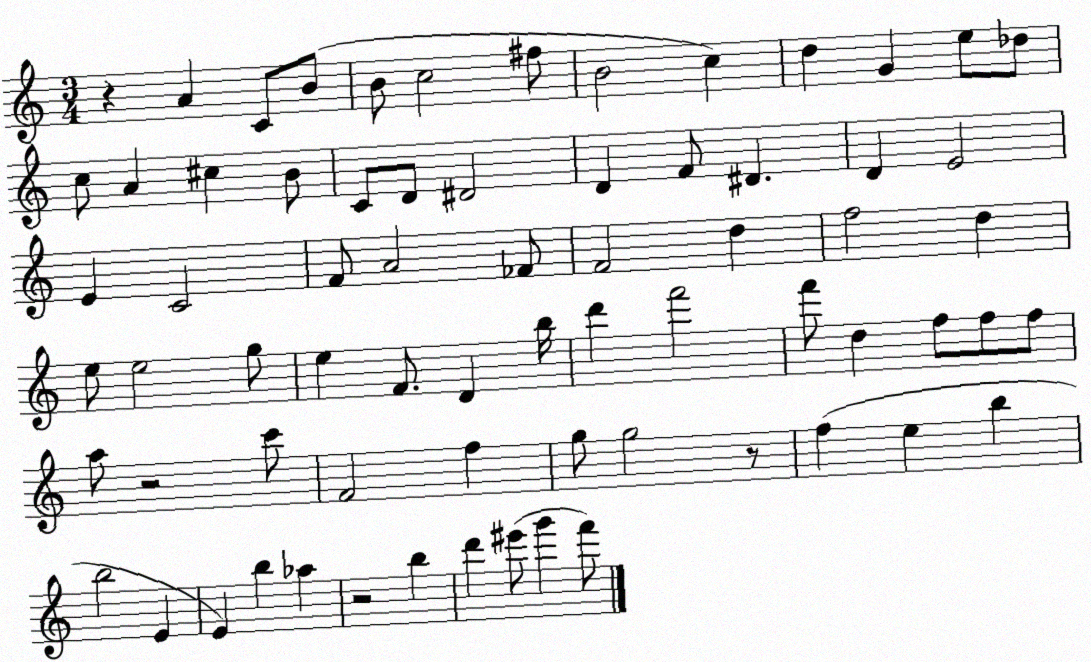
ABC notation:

X:1
T:
M:3/4
L:1/8
K:C
z2 A2 C (B | B c4 ^f | B4 c2) | d2 G2 e _d |
c A2 ^c2 B | C D ^D4 | D2 F ^D3 | D2 E4 |
E2 C4 | F A4 _F | F4 d2 | f4 d2 |
e e4 g | e2 F3/2 D2 b/2 | d'2 f'4 | f' d2 f f f |
a z4 c' | F4 f2 | g g4 z | (f2 e2 b2 |
b4 E2 | E2) b2 _a2 | z4 b2 | d'2 (^e' g'2 f') |]